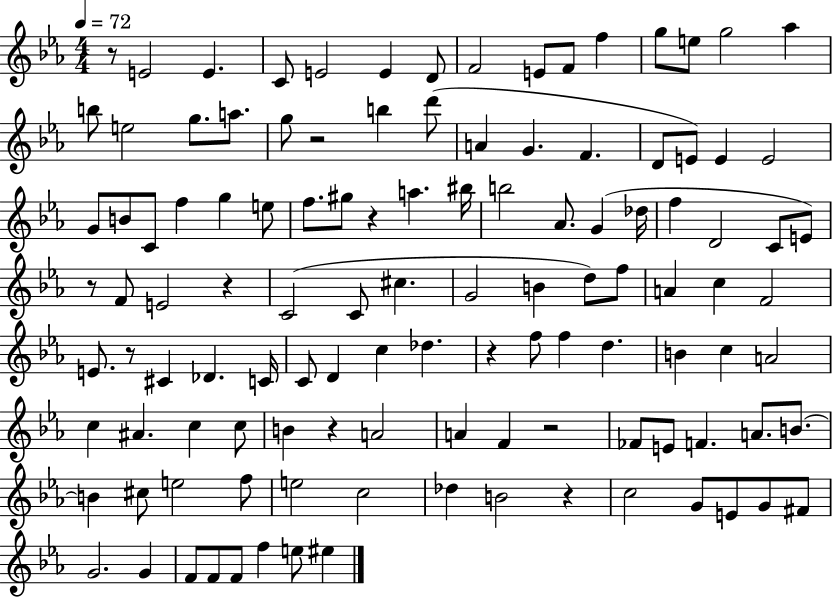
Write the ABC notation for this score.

X:1
T:
M:4/4
L:1/8
Q:1/4=72
K:Eb
z =E4 =E3 | C =E4 =E2 D | F4 =E F f2 | g =e g4 a2 |
=b =e4 g3/2 =a3/2 | g z4 =b2 (d' | =A2 G3 F3 | D =E) =E2 =E4 |
G =B C f2 g2 =e | f3/2 ^g z2 =a3 ^b/2 | =b4 A3/2 (G2 _d/2 | f2 D4 C =E) |
z F =E4 z2 | (C4 C ^c3 | G4 =B2 d) f | =A2 c2 F4 |
=E3/2 z ^C2 _D3 =C/2 | C D2 c2 _d3 | z2 f f2 d3 | =B2 c2 =A4 |
c2 ^A3 c2 c | =B2 z2 =A4 | =A2 F2 z4 | _F =E =F3 =A3/2 =B3/2- |
=B2 ^c =e4 f | =e4 c4 | _d2 =B4 z2 | c4 G =E G ^F |
G6 G2 | F F F f2 =e ^e2 |]